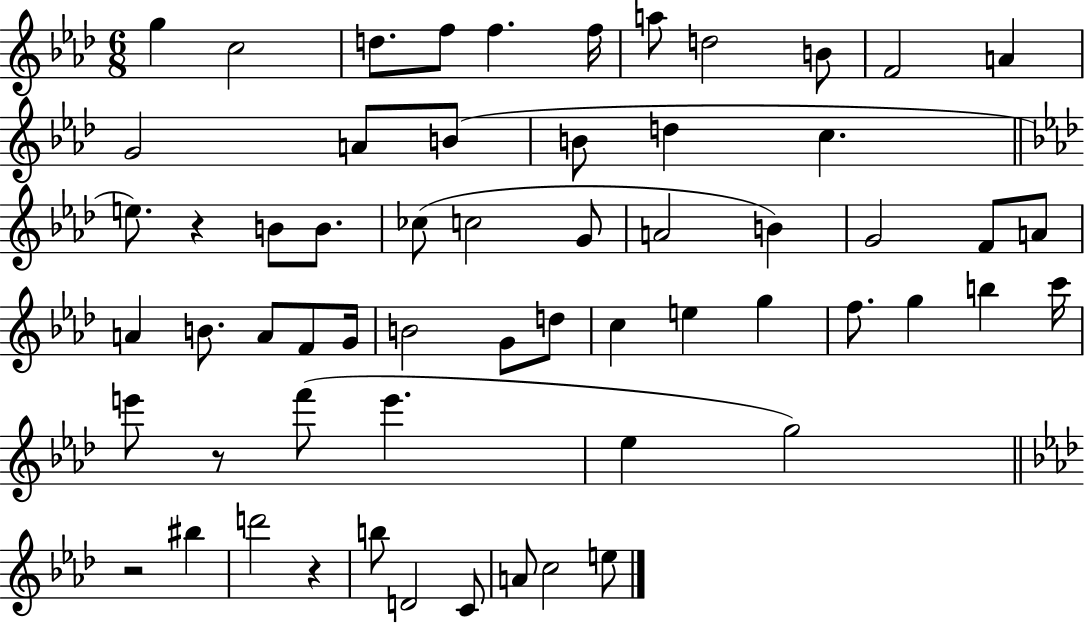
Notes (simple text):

G5/q C5/h D5/e. F5/e F5/q. F5/s A5/e D5/h B4/e F4/h A4/q G4/h A4/e B4/e B4/e D5/q C5/q. E5/e. R/q B4/e B4/e. Cb5/e C5/h G4/e A4/h B4/q G4/h F4/e A4/e A4/q B4/e. A4/e F4/e G4/s B4/h G4/e D5/e C5/q E5/q G5/q F5/e. G5/q B5/q C6/s E6/e R/e F6/e E6/q. Eb5/q G5/h R/h B#5/q D6/h R/q B5/e D4/h C4/e A4/e C5/h E5/e